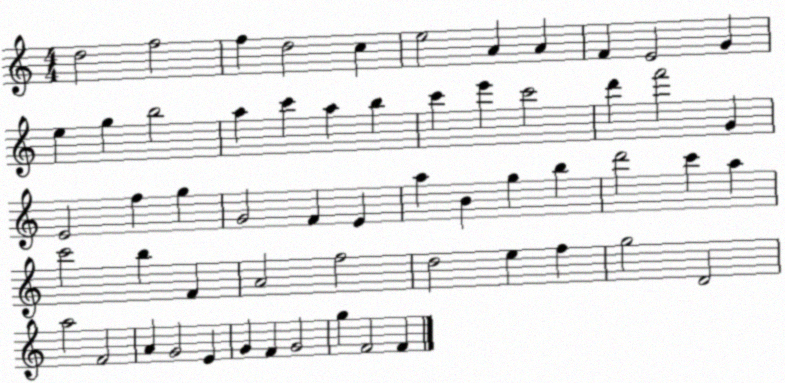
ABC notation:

X:1
T:
M:4/4
L:1/8
K:C
d4 f4 | f2 d4 c2 | e4 A2 A2 | F2 E4 G2 |
e2 g2 b4 | a2 c'2 a2 b2 | c'2 e'2 c'4 | d'2 f'4 G2 |
E4 f2 g2 | G4 F2 E2 | a2 B2 g2 b2 | d'4 c'2 a2 |
c'4 b2 F2 | A4 f4 | d4 e2 f2 | g4 D4 |
a4 F4 | A2 G4 E2 | G2 F2 G4 | g2 F4 F2 |]